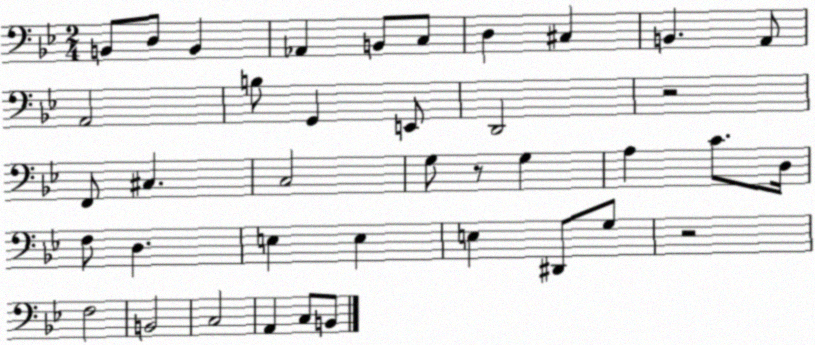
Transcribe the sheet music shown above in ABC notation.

X:1
T:
M:2/4
L:1/8
K:Bb clef=bass
=B,, D, =B,,2 | _A,,2 =B,, C, | D,2 ^C,2 | =B,,3 A,, |
A,,4 | =B, G,,2 =E,, | D,,4 | z4 |
F,, ^C,3 | C,4 | G, z G,2 | A,2 C3/2 D,/2 |
F, D,3 | =E,2 =E,2 | =E,2 ^D,, G, | z4 |
F,4 | =B,,4 | C,4 | A,,2 C, =B,, |]